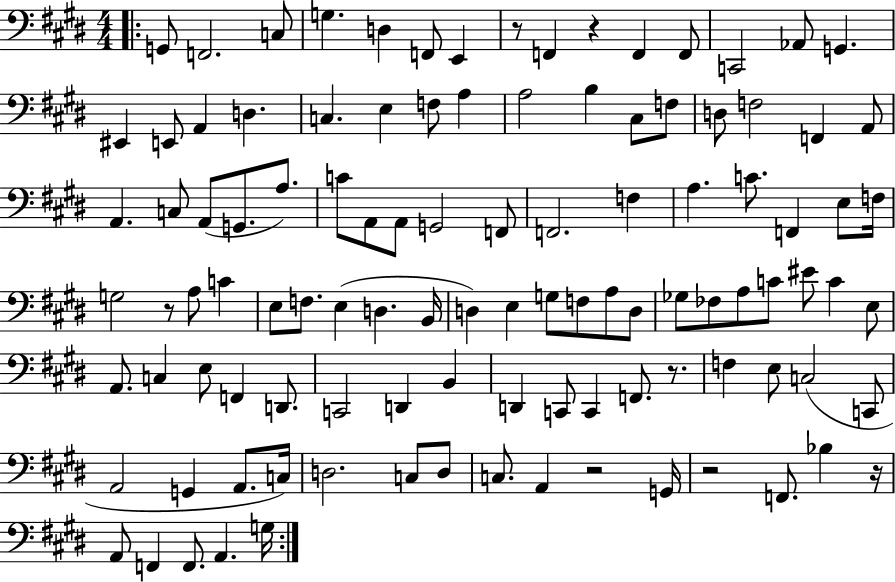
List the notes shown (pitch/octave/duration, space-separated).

G2/e F2/h. C3/e G3/q. D3/q F2/e E2/q R/e F2/q R/q F2/q F2/e C2/h Ab2/e G2/q. E#2/q E2/e A2/q D3/q. C3/q. E3/q F3/e A3/q A3/h B3/q C#3/e F3/e D3/e F3/h F2/q A2/e A2/q. C3/e A2/e G2/e. A3/e. C4/e A2/e A2/e G2/h F2/e F2/h. F3/q A3/q. C4/e. F2/q E3/e F3/s G3/h R/e A3/e C4/q E3/e F3/e. E3/q D3/q. B2/s D3/q E3/q G3/e F3/e A3/e D3/e Gb3/e Fb3/e A3/e C4/e E#4/e C4/q E3/e A2/e. C3/q E3/e F2/q D2/e. C2/h D2/q B2/q D2/q C2/e C2/q F2/e. R/e. F3/q E3/e C3/h C2/e A2/h G2/q A2/e. C3/s D3/h. C3/e D3/e C3/e. A2/q R/h G2/s R/h F2/e. Bb3/q R/s A2/e F2/q F2/e. A2/q. G3/s